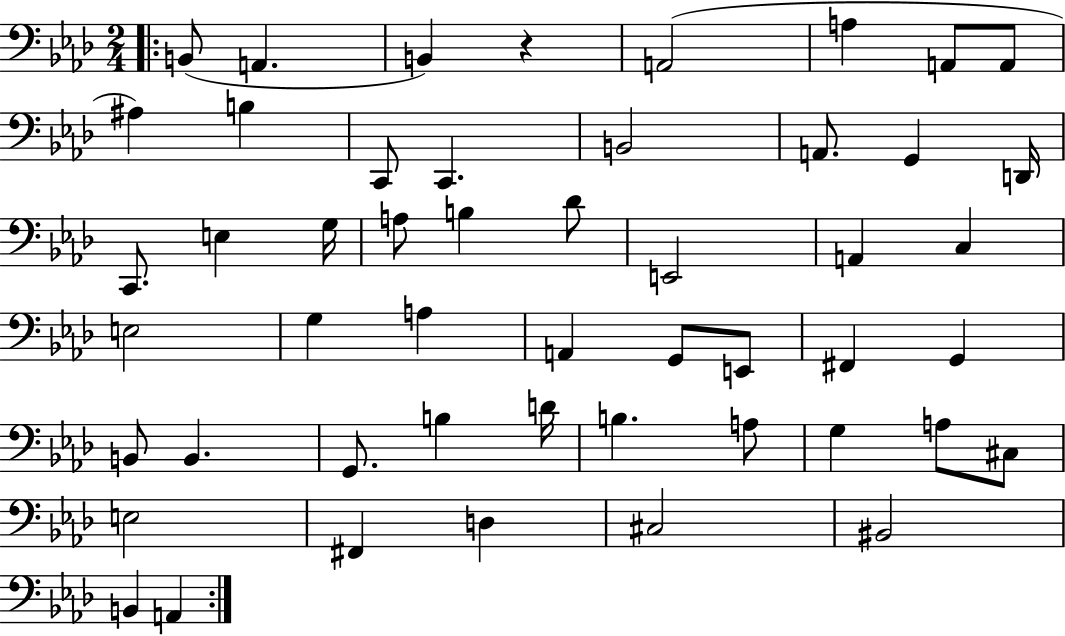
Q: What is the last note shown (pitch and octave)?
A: A2